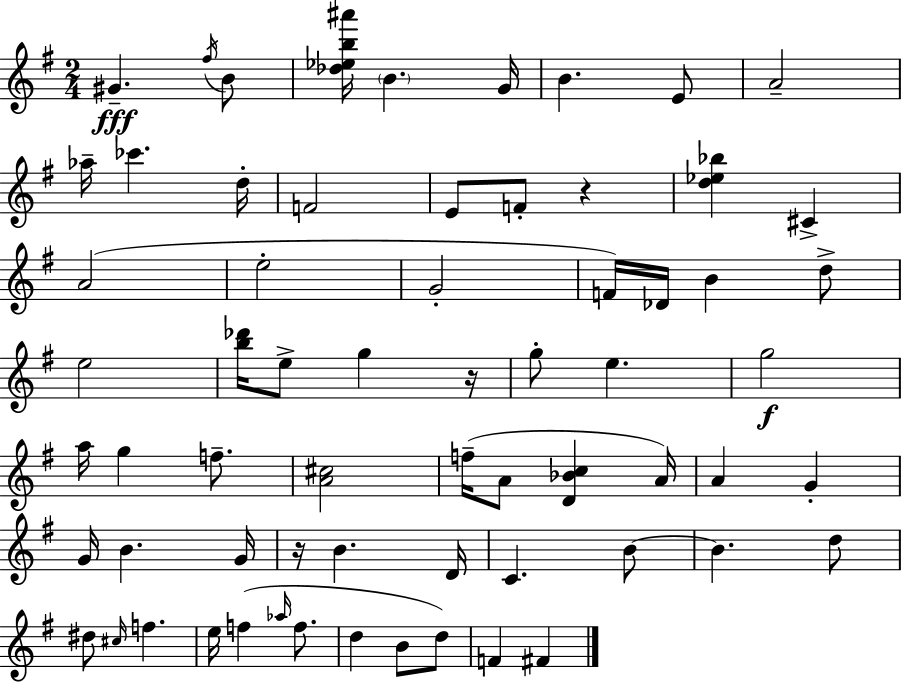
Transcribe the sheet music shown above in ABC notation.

X:1
T:
M:2/4
L:1/8
K:G
!fff!!tenuto!^G3 {/f/2} B | [_d_eb^a']/2 B3 G/2 | B3 E | !tenuto!A4 |
!tenuto!_a/2 _c'3 .d/2 | =F4 | E .=F z2 | [d_e_b]2 !accent!^C2 |
(A4 | .e4 | .G4 | =F/2) _D/2 B2 !accent!=d |
e4 | [b_d']/2 !accent!e g2 z/2 | .g e3 | !f!g4 |
a/2 g2 !tenuto!=f3/2 | [A^c]4 | (!tenuto!=f/2 A [D_Bc]2 A/2) | A2 .G2 |
G/2 B3 G/2 | z/2 B3 D/2 | C3 B- | B3 d |
^d {^c/2} =f3 | e/2 (=f2 {_a/2} =f3/2 | d2 B d) | =F2 ^F2 |]